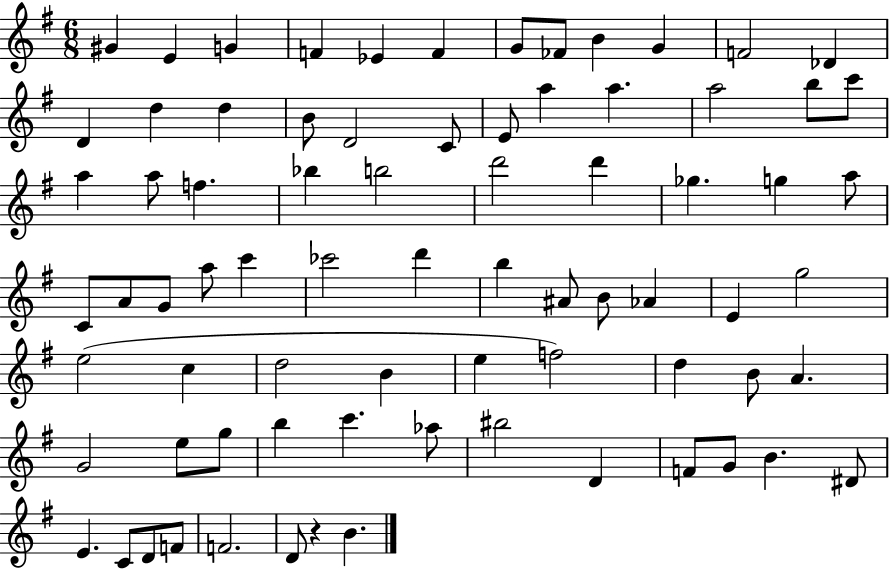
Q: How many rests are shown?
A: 1